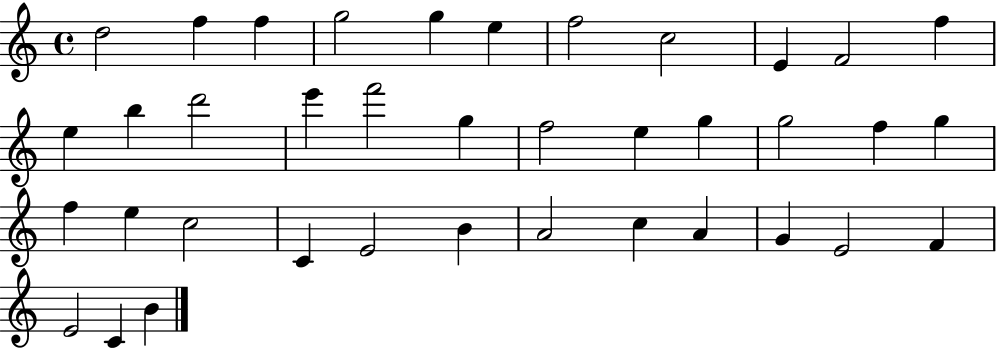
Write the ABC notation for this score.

X:1
T:
M:C
L:1/8
K:C
d4 f2 f2 | g4 g2 e2 | f4 c4 | E2 F4 f2 |
e2 b2 d'4 | e'2 f'4 g2 | f4 e2 g2 | g4 f2 g2 |
f2 e2 c4 | C2 E4 B2 | A4 c2 A2 | G2 E4 F2 |
E4 C2 B2 |]